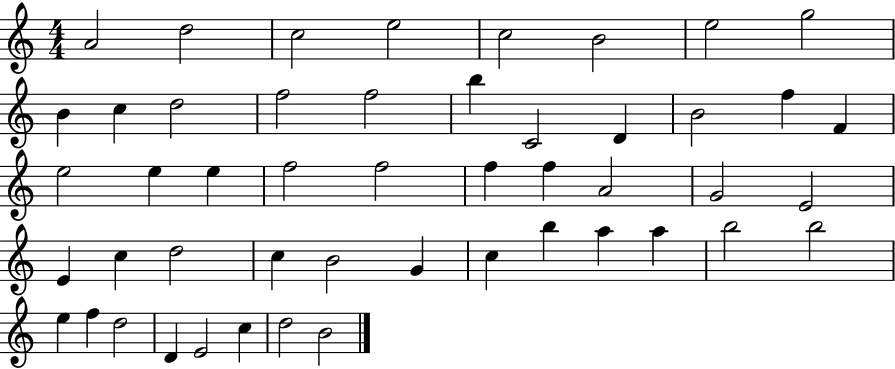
A4/h D5/h C5/h E5/h C5/h B4/h E5/h G5/h B4/q C5/q D5/h F5/h F5/h B5/q C4/h D4/q B4/h F5/q F4/q E5/h E5/q E5/q F5/h F5/h F5/q F5/q A4/h G4/h E4/h E4/q C5/q D5/h C5/q B4/h G4/q C5/q B5/q A5/q A5/q B5/h B5/h E5/q F5/q D5/h D4/q E4/h C5/q D5/h B4/h